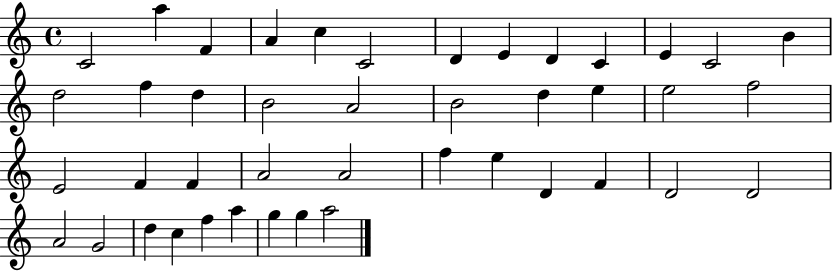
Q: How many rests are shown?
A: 0